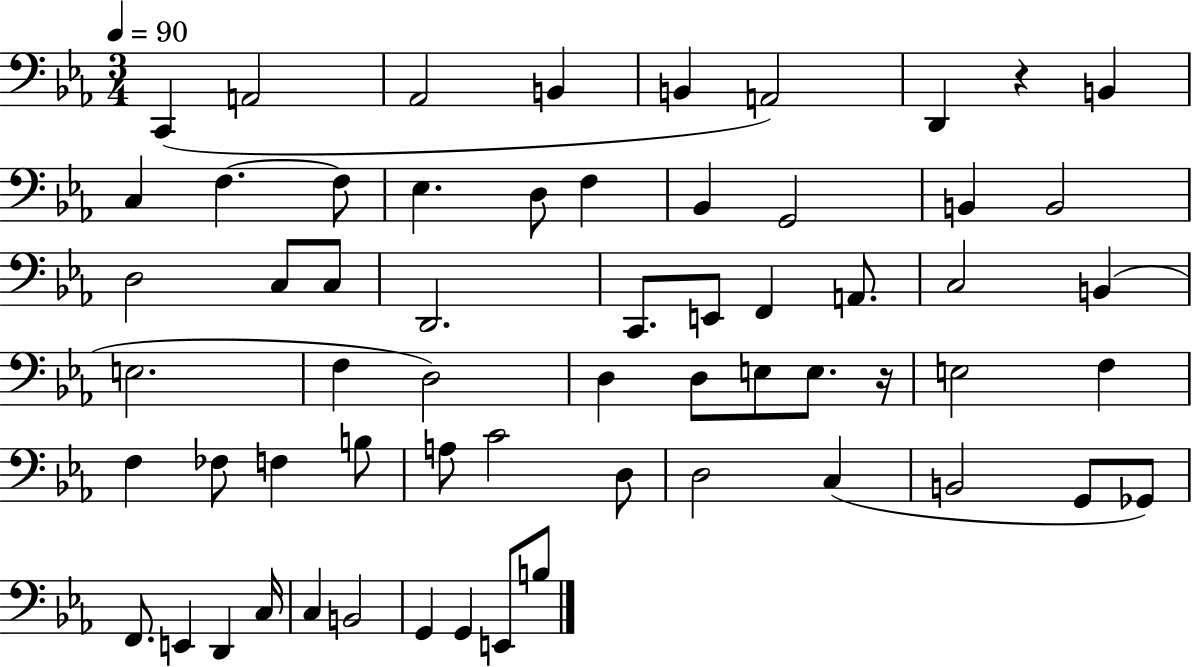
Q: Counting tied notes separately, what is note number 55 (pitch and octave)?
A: B2